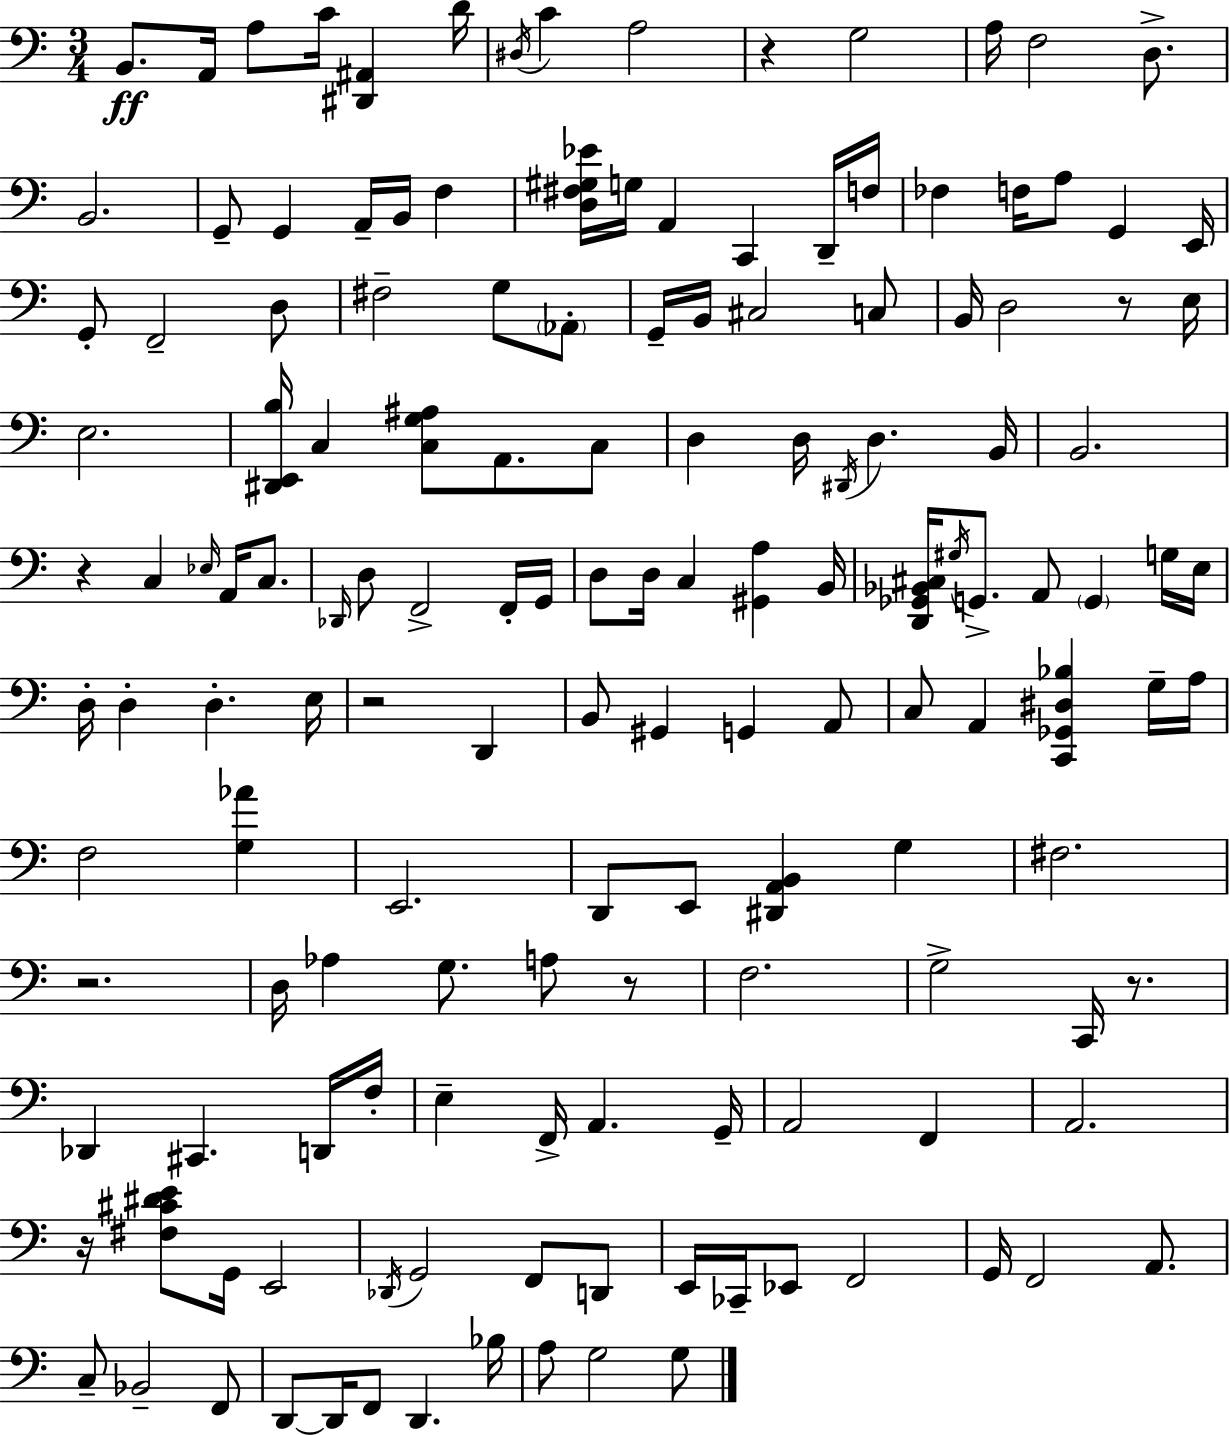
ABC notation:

X:1
T:
M:3/4
L:1/8
K:Am clef=bass
!ff!B,,3/2 A,,/2 A, C/2 [^D,,^A,,]2 =D/2 | {/^D,/2} C2 A,4 | z2 G,4 | A,/2 F,4 !accent!D,3/2 |
B,,6 | !tenuto!G,, G,,2 !tenuto!A,,/2 B,,/2 F,2 | [D,^F,^G,_E]/2 =G,/2 A,,2 C,,2 !tenuto!D,,/2 =F,/2 | _F,2 =F,/2 A, G,,2 E,,/2 |
.G,, !tenuto!F,,4 D, | !tenuto!^F,4 G, ._A,, | !tenuto!G,,/2 B,,/2 ^C,4 =C, | B,,/2 D,4 z E,/2 |
E,6 | [^D,,E,,B,]/2 C,2 [C,G,^A,] =A,,3/2 C, | D,2 D,/2 {/^D,,/2} =D,3 B,,/2 | B,,6 |
z2 C,2 {_E,/2} A,,/2 C,3/2 | {_D,,/2} =D, !accent!F,,4 .F,,/2 G,,/2 | D, D,/2 C,2 [^G,,A,]2 B,,/2 | [D,,_G,,_B,,^C,]/2 {/^G,/2} !accent!=G,,3/2 A,, =G,,2 =G,/2 E,/2 |
.D,/2 .D,2 .D,3 E,/2 | z4 D,,2 | B,, ^G,,2 =G,,2 A,, | C, A,,2 [C,,_G,,^D,_B,]2 !tenuto!=G,/2 A,/2 |
F,4 [G,_A]2 | E,,6 | D,, E,, [^D,,A,,B,,]2 G,2 | ^F,6 |
z6 | D,/2 _A,2 G,3/2 =A, z | F,6 | !accent!G,4 C,,/2 z3/2 |
_D,,2 ^C,,3 =D,,/2 .F,/2 | !tenuto!E,2 !accent!F,,/2 A,,3 !tenuto!G,,/2 | A,,4 F,,2 | A,,6 |
z/2 [^F,^C^DE] G,,/2 E,,4 | {/_D,,/2} G,,4 F,, =D,, | E,,/2 !tenuto!_C,,/2 _E,, F,,4 | G,,/2 F,,4 A,,3/2 |
!tenuto!C, !tenuto!_B,,4 F,, | D,,- D,,/2 F,, D,,3 _B,/2 | A, G,4 G, |]